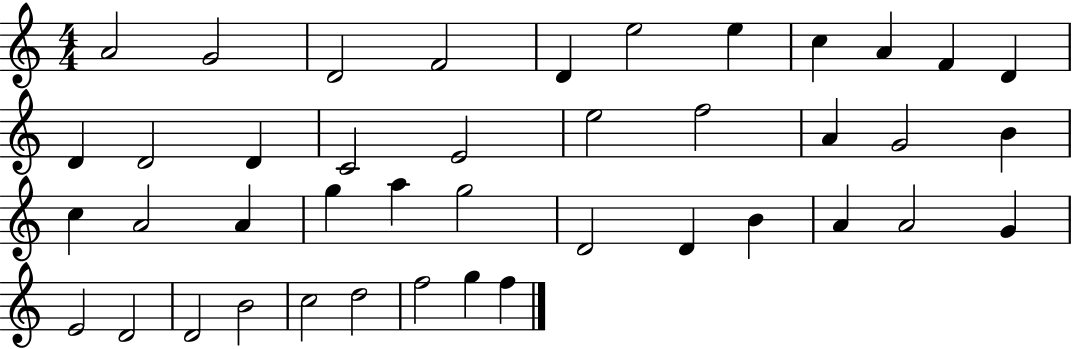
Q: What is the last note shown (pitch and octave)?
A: F5